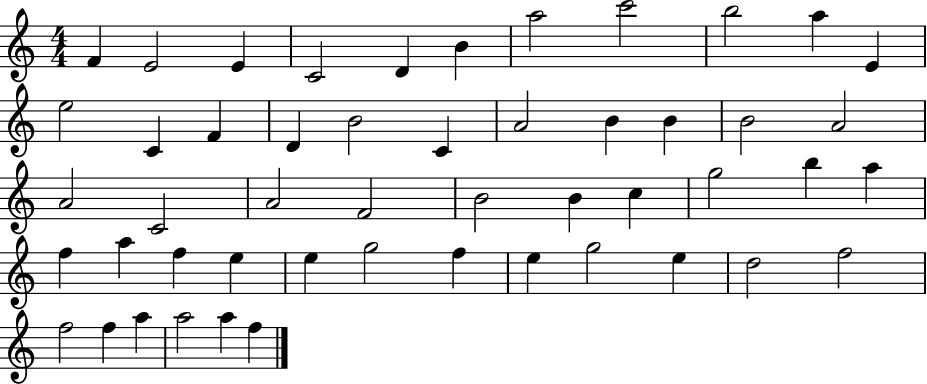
F4/q E4/h E4/q C4/h D4/q B4/q A5/h C6/h B5/h A5/q E4/q E5/h C4/q F4/q D4/q B4/h C4/q A4/h B4/q B4/q B4/h A4/h A4/h C4/h A4/h F4/h B4/h B4/q C5/q G5/h B5/q A5/q F5/q A5/q F5/q E5/q E5/q G5/h F5/q E5/q G5/h E5/q D5/h F5/h F5/h F5/q A5/q A5/h A5/q F5/q